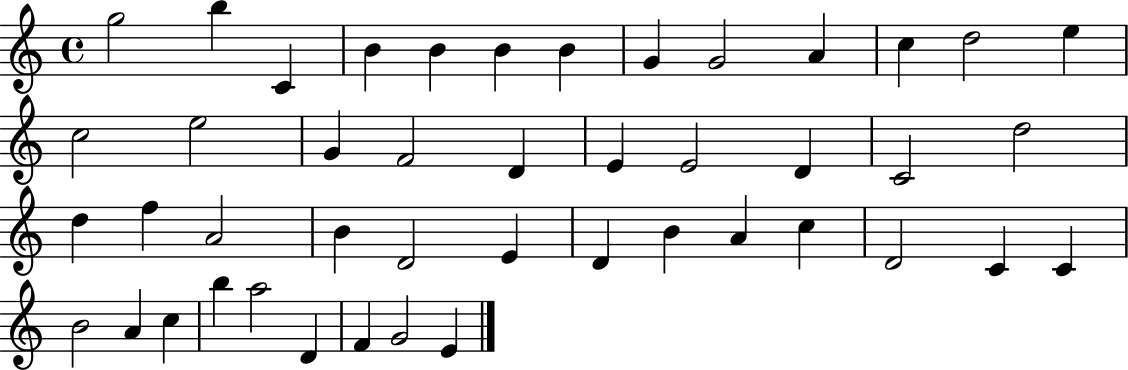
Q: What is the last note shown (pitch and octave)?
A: E4